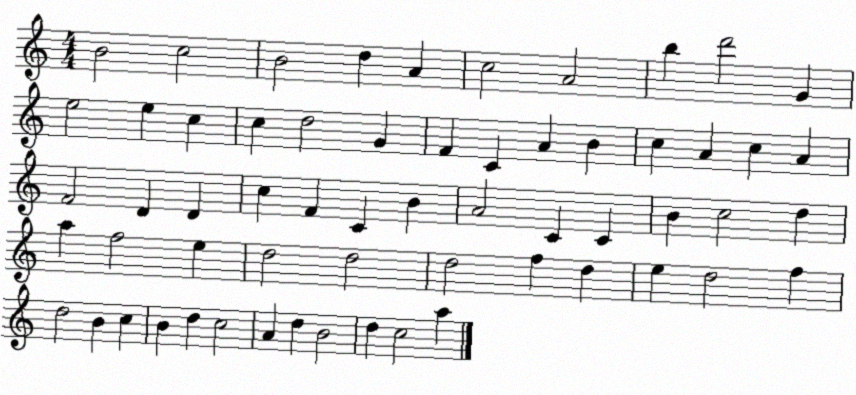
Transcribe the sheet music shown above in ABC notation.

X:1
T:
M:4/4
L:1/8
K:C
B4 c4 | B4 d2 A2 | c4 A4 | b2 d'4 G2 |
e4 e2 c2 | c2 d4 G2 | F2 C2 A2 B2 | c2 A2 c2 A2 |
F4 D2 D2 | c2 F2 C2 B2 | A4 C2 C2 | B2 c4 d2 |
a2 f4 e2 | d4 d4 | d4 f2 d2 | e2 d4 f2 |
d4 B2 c2 | B2 d2 c4 | A2 d2 B4 | d2 c4 a2 |]